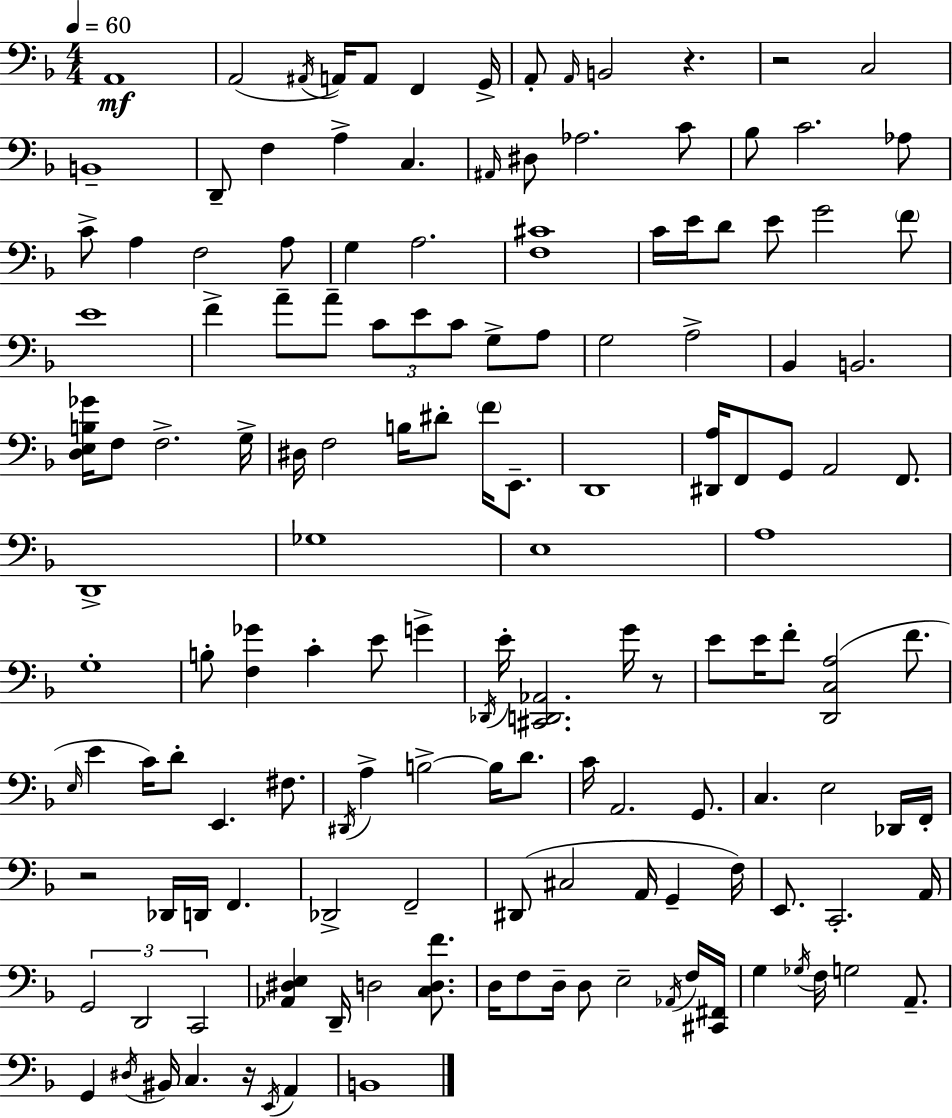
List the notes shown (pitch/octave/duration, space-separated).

A2/w A2/h {A#2/s} A2/s A2/e F2/q G2/s A2/e {A2/s} B2/h R/q. R/h C3/h B2/w D2/e F3/q A3/q C3/q. {A#2/s} D#3/e Ab3/h. C4/e Bb3/e C4/h. Ab3/e C4/e A3/q F3/h A3/e G3/q A3/h. [F3,C#4]/w C4/s E4/s D4/e E4/e G4/h F4/e E4/w F4/q A4/e A4/e 3(C4/e E4/e C4/e) G3/e A3/e G3/h A3/h Bb2/q B2/h. [D3,E3,B3,Gb4]/s F3/e F3/h. G3/s D#3/s F3/h B3/s D#4/e F4/s E2/e. D2/w [D#2,A3]/s F2/e G2/e A2/h F2/e. D2/w Gb3/w E3/w A3/w G3/w B3/e [F3,Gb4]/q C4/q E4/e G4/q {Db2/s} E4/s [C#2,D2,Ab2]/h. G4/s R/e E4/e E4/s F4/e [D2,C3,A3]/h F4/e. {E3/s} E4/q C4/s D4/e E2/q. F#3/e. {D#2/s} A3/q B3/h B3/s D4/e. C4/s A2/h. G2/e. C3/q. E3/h Db2/s F2/s R/h Db2/s D2/s F2/q. Db2/h F2/h D#2/e C#3/h A2/s G2/q F3/s E2/e. C2/h. A2/s 3(G2/h D2/h C2/h) [Ab2,D#3,E3]/q D2/s D3/h [C3,D3,F4]/e. D3/s F3/e D3/s D3/e E3/h {Ab2/s} F3/s [C#2,F#2]/s G3/q {Gb3/s} F3/s G3/h A2/e. G2/q {D#3/s} B#2/s C3/q. R/s {E2/s} A2/q B2/w